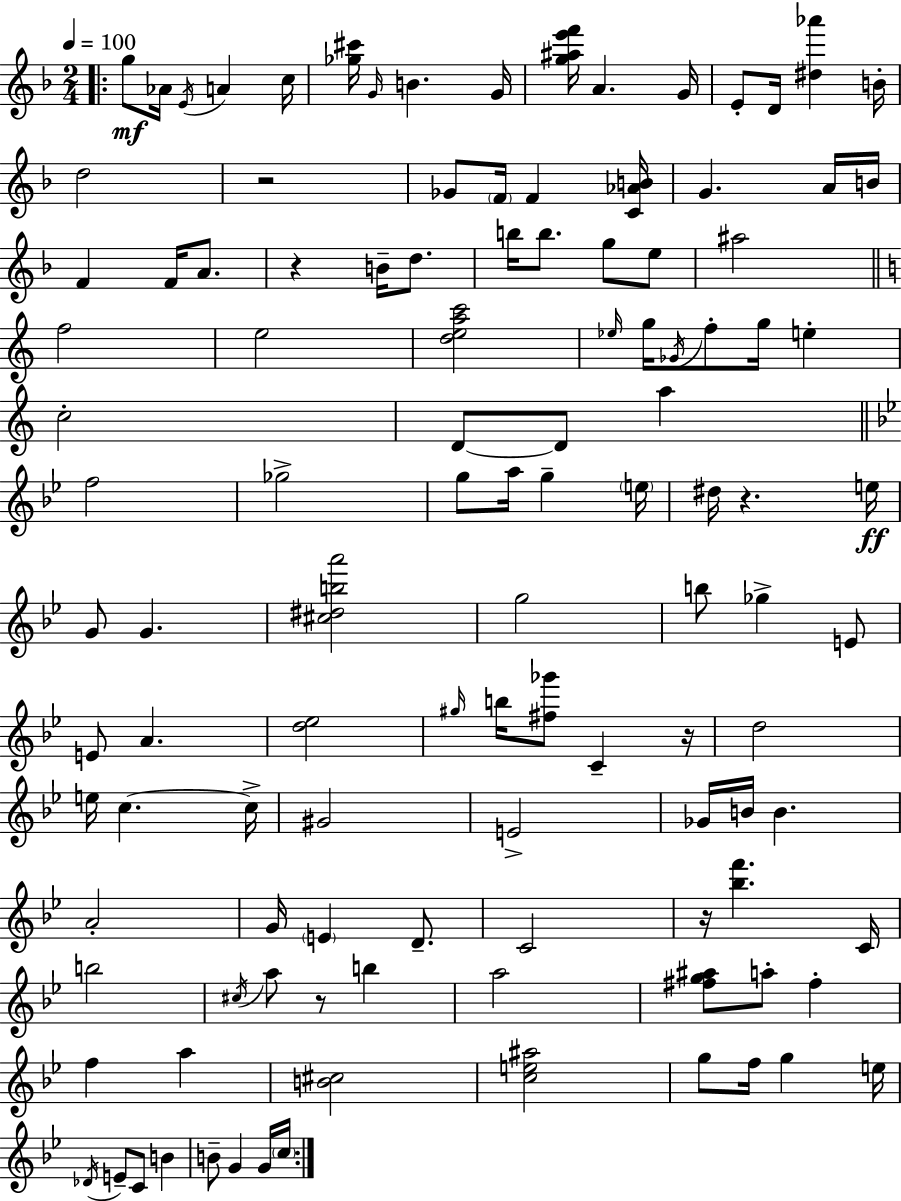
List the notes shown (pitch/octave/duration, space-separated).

G5/e Ab4/s {E4/s} A4/q C5/s [Gb5,C#6]/s {G4/s} B4/q. G4/s [G5,A#5,E6,F6]/s A4/q. G4/s E4/e D4/s [D#5,Ab6]/q B4/s D5/h R/h Gb4/e F4/s F4/q [C4,Ab4,B4]/s G4/q. A4/s B4/s F4/q F4/s A4/e. R/q B4/s D5/e. B5/s B5/e. G5/e E5/e A#5/h F5/h E5/h [D5,E5,A5,C6]/h {Eb5/s} G5/s {Gb4/s} F5/e G5/s E5/q C5/h D4/e D4/e A5/q F5/h Gb5/h G5/e A5/s G5/q E5/s D#5/s R/q. E5/s G4/e G4/q. [C#5,D#5,B5,A6]/h G5/h B5/e Gb5/q E4/e E4/e A4/q. [D5,Eb5]/h {G#5/s} B5/s [F#5,Gb6]/e C4/q R/s D5/h E5/s C5/q. C5/s G#4/h E4/h Gb4/s B4/s B4/q. A4/h G4/s E4/q D4/e. C4/h R/s [Bb5,F6]/q. C4/s B5/h {C#5/s} A5/e R/e B5/q A5/h [F#5,G5,A#5]/e A5/e F#5/q F5/q A5/q [B4,C#5]/h [C5,E5,A#5]/h G5/e F5/s G5/q E5/s {Db4/s} E4/e C4/e B4/q B4/e G4/q G4/s C5/s